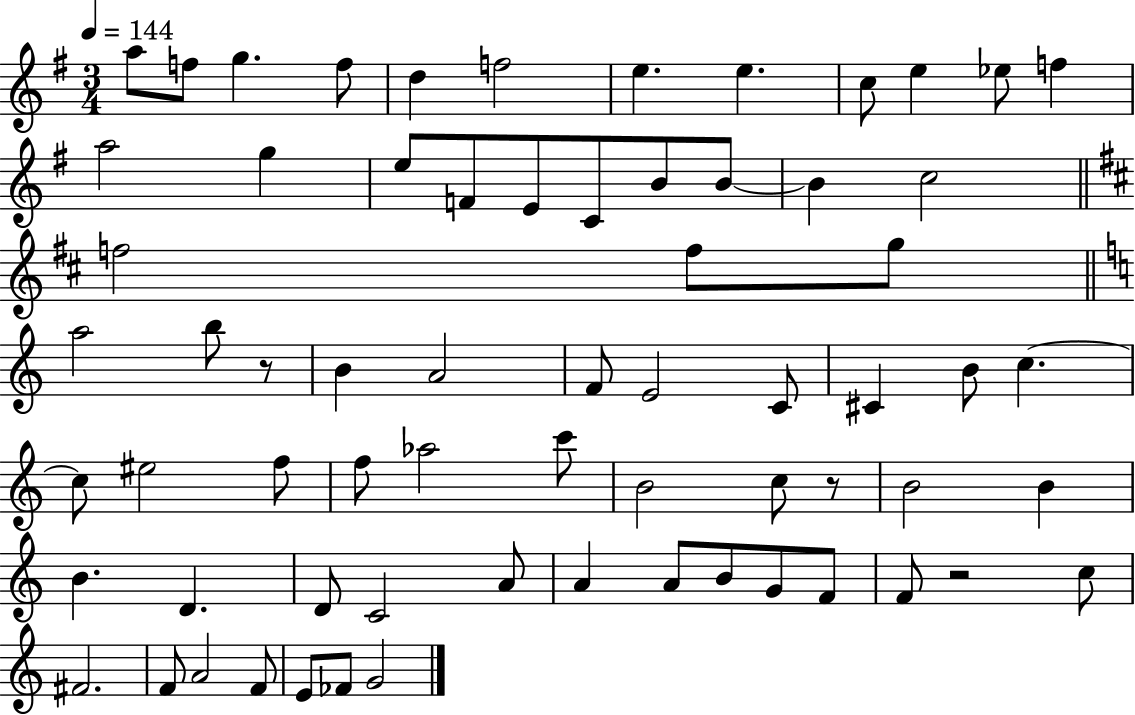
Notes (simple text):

A5/e F5/e G5/q. F5/e D5/q F5/h E5/q. E5/q. C5/e E5/q Eb5/e F5/q A5/h G5/q E5/e F4/e E4/e C4/e B4/e B4/e B4/q C5/h F5/h F5/e G5/e A5/h B5/e R/e B4/q A4/h F4/e E4/h C4/e C#4/q B4/e C5/q. C5/e E#5/h F5/e F5/e Ab5/h C6/e B4/h C5/e R/e B4/h B4/q B4/q. D4/q. D4/e C4/h A4/e A4/q A4/e B4/e G4/e F4/e F4/e R/h C5/e F#4/h. F4/e A4/h F4/e E4/e Fb4/e G4/h